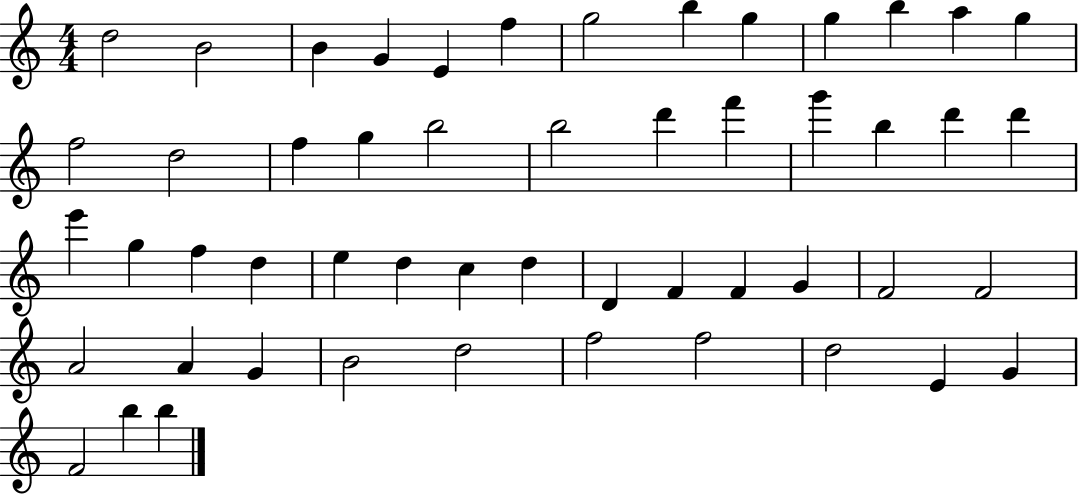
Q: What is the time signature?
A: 4/4